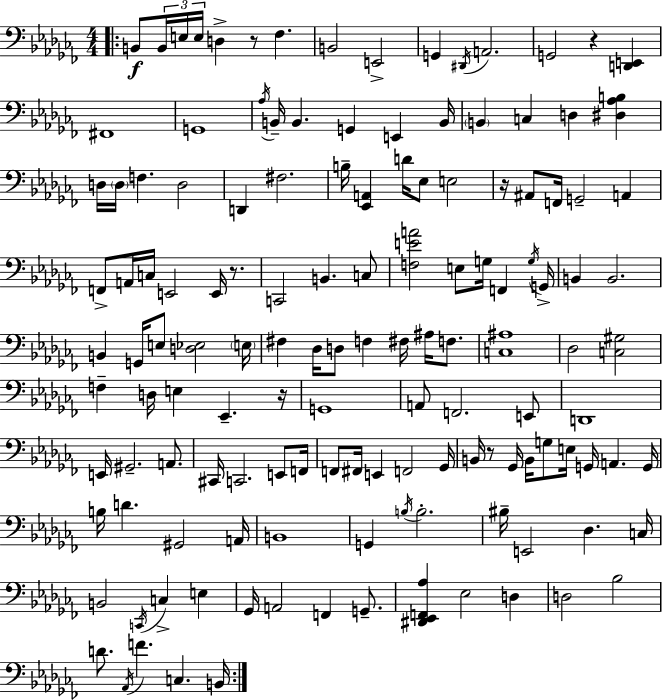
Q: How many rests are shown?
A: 6